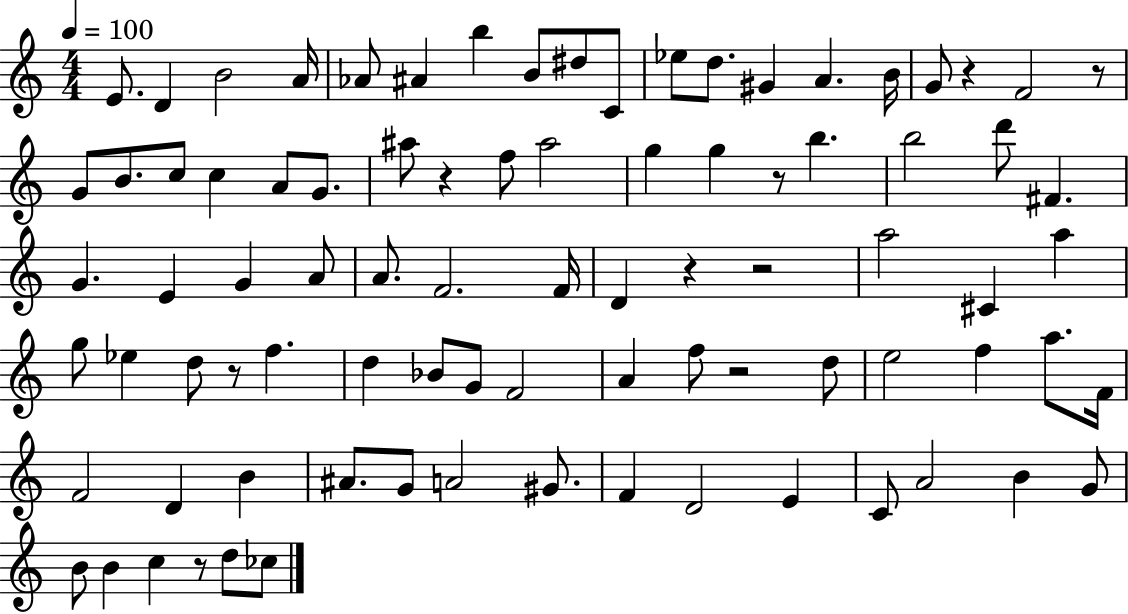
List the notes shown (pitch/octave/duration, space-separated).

E4/e. D4/q B4/h A4/s Ab4/e A#4/q B5/q B4/e D#5/e C4/e Eb5/e D5/e. G#4/q A4/q. B4/s G4/e R/q F4/h R/e G4/e B4/e. C5/e C5/q A4/e G4/e. A#5/e R/q F5/e A#5/h G5/q G5/q R/e B5/q. B5/h D6/e F#4/q. G4/q. E4/q G4/q A4/e A4/e. F4/h. F4/s D4/q R/q R/h A5/h C#4/q A5/q G5/e Eb5/q D5/e R/e F5/q. D5/q Bb4/e G4/e F4/h A4/q F5/e R/h D5/e E5/h F5/q A5/e. F4/s F4/h D4/q B4/q A#4/e. G4/e A4/h G#4/e. F4/q D4/h E4/q C4/e A4/h B4/q G4/e B4/e B4/q C5/q R/e D5/e Cb5/e